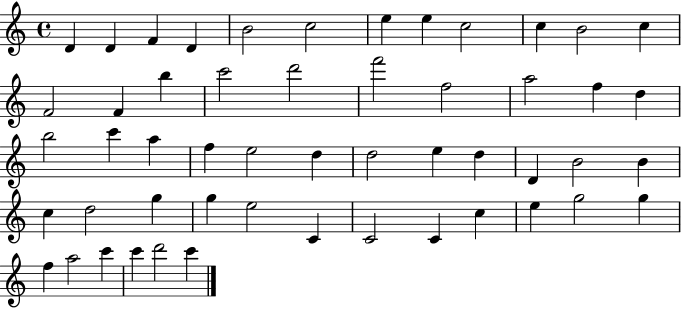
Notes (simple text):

D4/q D4/q F4/q D4/q B4/h C5/h E5/q E5/q C5/h C5/q B4/h C5/q F4/h F4/q B5/q C6/h D6/h F6/h F5/h A5/h F5/q D5/q B5/h C6/q A5/q F5/q E5/h D5/q D5/h E5/q D5/q D4/q B4/h B4/q C5/q D5/h G5/q G5/q E5/h C4/q C4/h C4/q C5/q E5/q G5/h G5/q F5/q A5/h C6/q C6/q D6/h C6/q